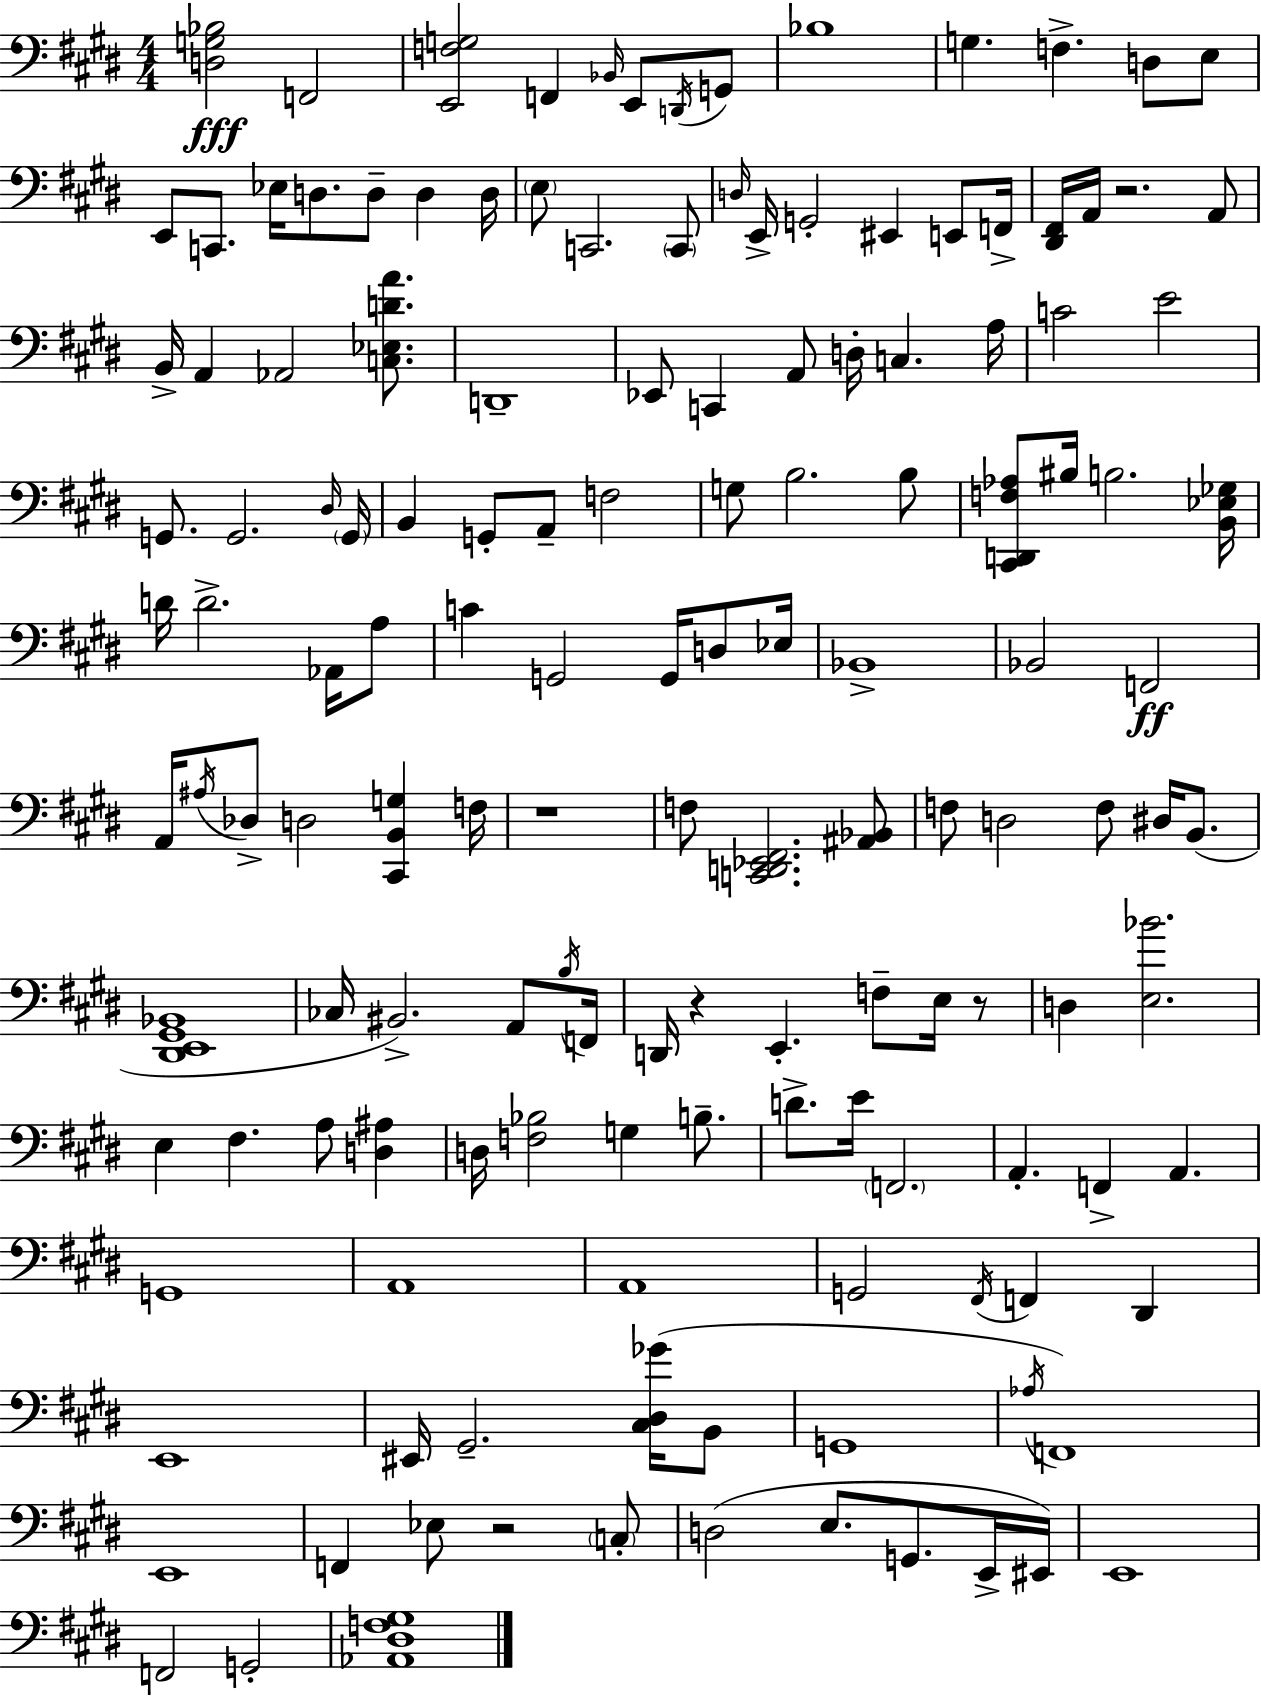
[D3,G3,Bb3]/h F2/h [E2,F3,G3]/h F2/q {Bb2/s} E2/e {D2/s} G2/e Bb3/w G3/q. F3/q. D3/e E3/e E2/e C2/e. Eb3/s D3/e. D3/e D3/q D3/s E3/e C2/h. C2/e {D3/s} E2/s G2/h E#2/q E2/e F2/s [D#2,F#2]/s A2/s R/h. A2/e B2/s A2/q Ab2/h [C3,Eb3,D4,A4]/e. D2/w Eb2/e C2/q A2/e D3/s C3/q. A3/s C4/h E4/h G2/e. G2/h. {D#3/s} G2/s B2/q G2/e A2/e F3/h G3/e B3/h. B3/e [C#2,D2,F3,Ab3]/e B#3/s B3/h. [B2,Eb3,Gb3]/s D4/s D4/h. Ab2/s A3/e C4/q G2/h G2/s D3/e Eb3/s Bb2/w Bb2/h F2/h A2/s {A#3/s} Db3/e D3/h [C#2,B2,G3]/q F3/s R/w F3/e [C2,D2,Eb2,F#2]/h. [A#2,Bb2]/e F3/e D3/h F3/e D#3/s B2/e. [D#2,E2,G#2,Bb2]/w Cb3/s B#2/h. A2/e {B3/s} F2/s D2/s R/q E2/q. F3/e E3/s R/e D3/q [E3,Bb4]/h. E3/q F#3/q. A3/e [D3,A#3]/q D3/s [F3,Bb3]/h G3/q B3/e. D4/e. E4/s F2/h. A2/q. F2/q A2/q. G2/w A2/w A2/w G2/h {F#2/s} F2/q D#2/q E2/w E#2/s G#2/h. [C#3,D#3,Gb4]/s B2/e G2/w {Ab3/s} F2/w E2/w F2/q Eb3/e R/h C3/e D3/h E3/e. G2/e. E2/s E#2/s E2/w F2/h G2/h [Ab2,D#3,F3,G#3]/w